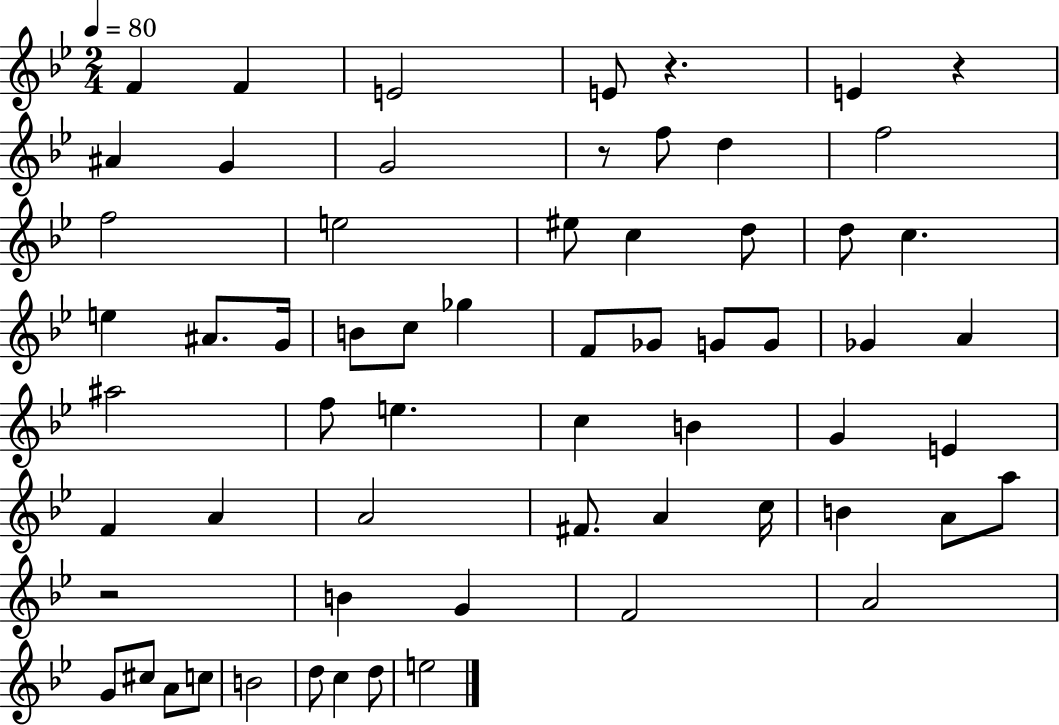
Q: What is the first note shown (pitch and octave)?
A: F4